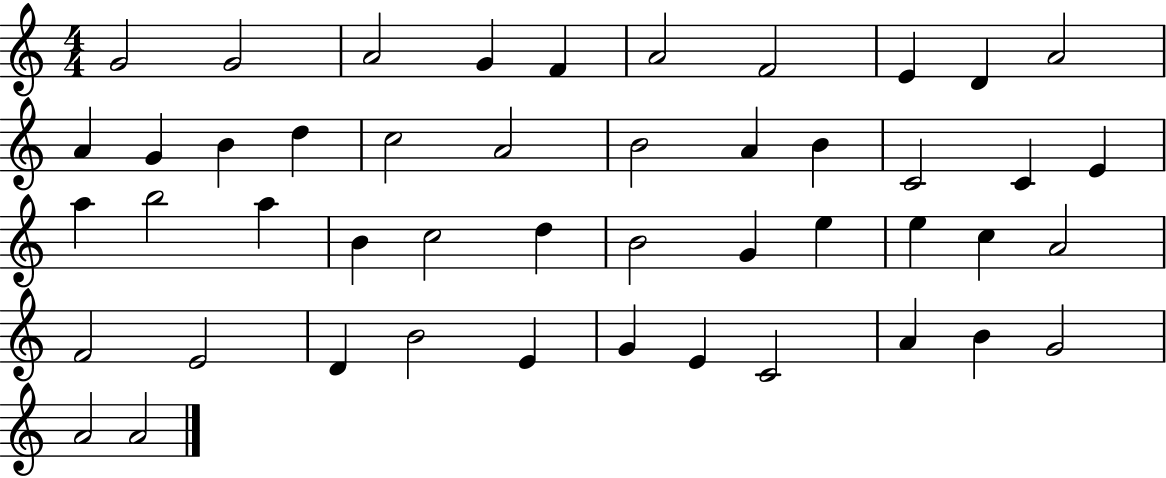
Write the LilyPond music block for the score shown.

{
  \clef treble
  \numericTimeSignature
  \time 4/4
  \key c \major
  g'2 g'2 | a'2 g'4 f'4 | a'2 f'2 | e'4 d'4 a'2 | \break a'4 g'4 b'4 d''4 | c''2 a'2 | b'2 a'4 b'4 | c'2 c'4 e'4 | \break a''4 b''2 a''4 | b'4 c''2 d''4 | b'2 g'4 e''4 | e''4 c''4 a'2 | \break f'2 e'2 | d'4 b'2 e'4 | g'4 e'4 c'2 | a'4 b'4 g'2 | \break a'2 a'2 | \bar "|."
}